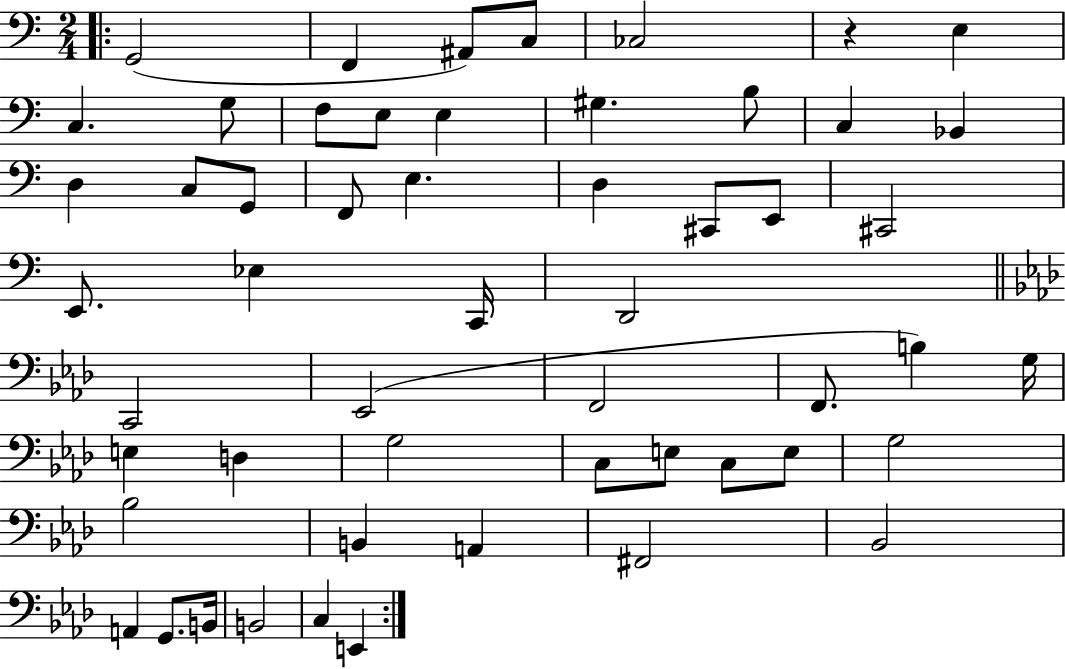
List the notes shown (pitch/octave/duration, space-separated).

G2/h F2/q A#2/e C3/e Cb3/h R/q E3/q C3/q. G3/e F3/e E3/e E3/q G#3/q. B3/e C3/q Bb2/q D3/q C3/e G2/e F2/e E3/q. D3/q C#2/e E2/e C#2/h E2/e. Eb3/q C2/s D2/h C2/h Eb2/h F2/h F2/e. B3/q G3/s E3/q D3/q G3/h C3/e E3/e C3/e E3/e G3/h Bb3/h B2/q A2/q F#2/h Bb2/h A2/q G2/e. B2/s B2/h C3/q E2/q